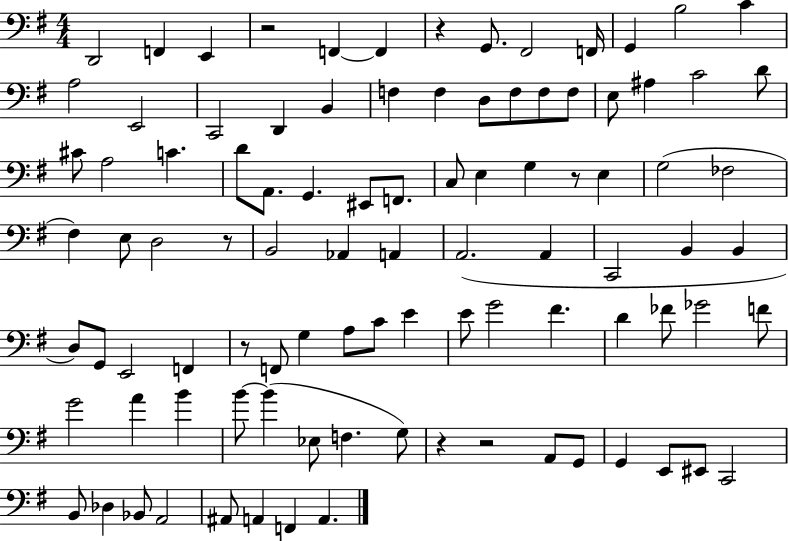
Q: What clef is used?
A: bass